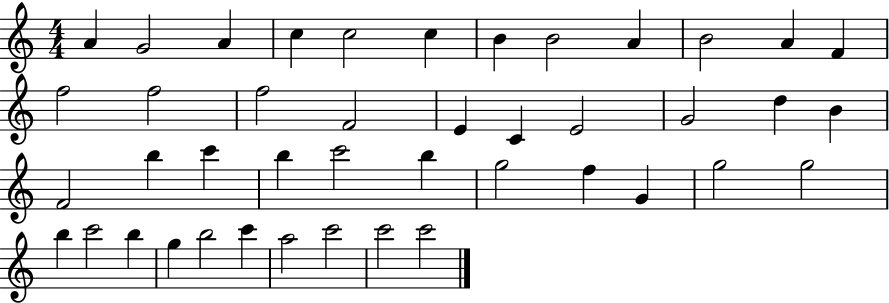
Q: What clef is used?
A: treble